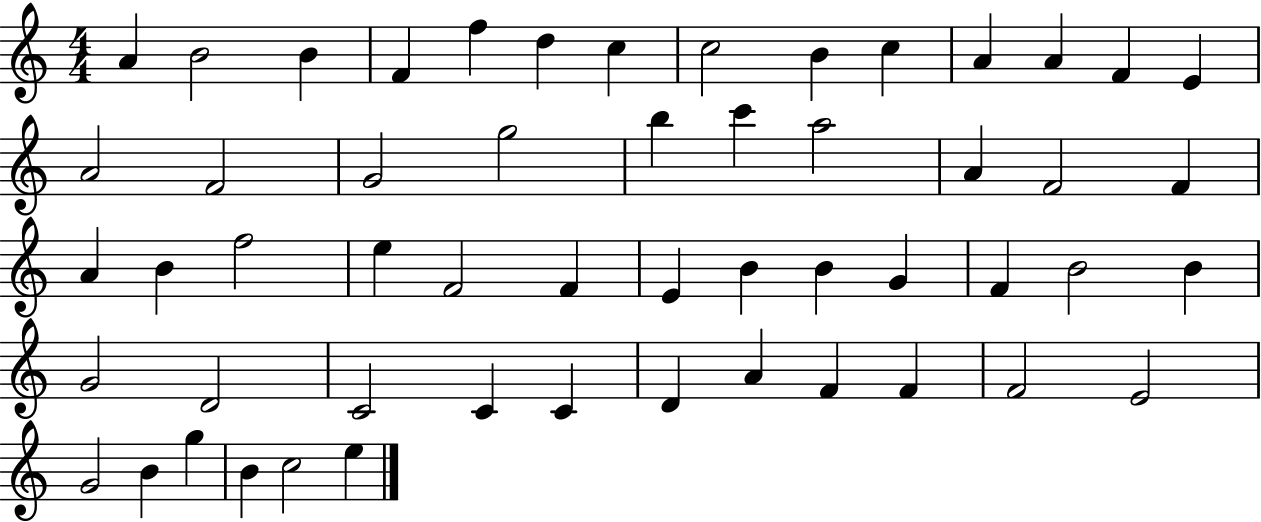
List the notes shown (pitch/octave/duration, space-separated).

A4/q B4/h B4/q F4/q F5/q D5/q C5/q C5/h B4/q C5/q A4/q A4/q F4/q E4/q A4/h F4/h G4/h G5/h B5/q C6/q A5/h A4/q F4/h F4/q A4/q B4/q F5/h E5/q F4/h F4/q E4/q B4/q B4/q G4/q F4/q B4/h B4/q G4/h D4/h C4/h C4/q C4/q D4/q A4/q F4/q F4/q F4/h E4/h G4/h B4/q G5/q B4/q C5/h E5/q